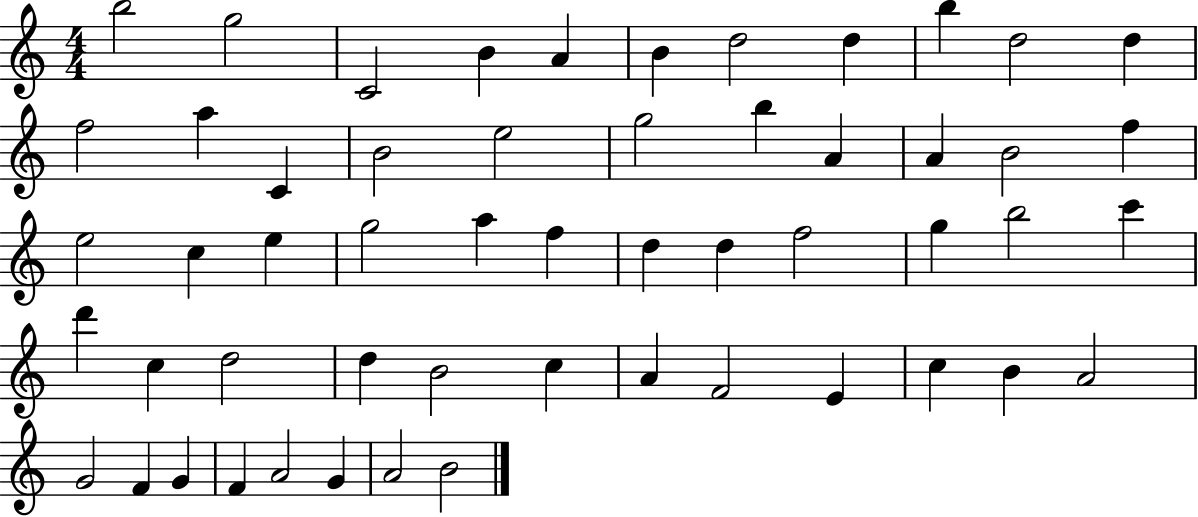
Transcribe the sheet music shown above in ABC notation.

X:1
T:
M:4/4
L:1/8
K:C
b4 g4 | C4 B2 A2 | B2 d4 d2 | b2 d4 d2 |
f4 a2 C2 | B4 e4 | g4 b2 A2 | A2 B4 f2 |
e4 c2 e2 | g4 a2 f2 | d2 d2 f4 | g2 b4 c'2 |
d'2 c2 d4 | d2 B4 c2 | A2 F4 E2 | c2 B2 A4 |
G4 F2 G2 | F2 A4 G2 | A4 B4 |]